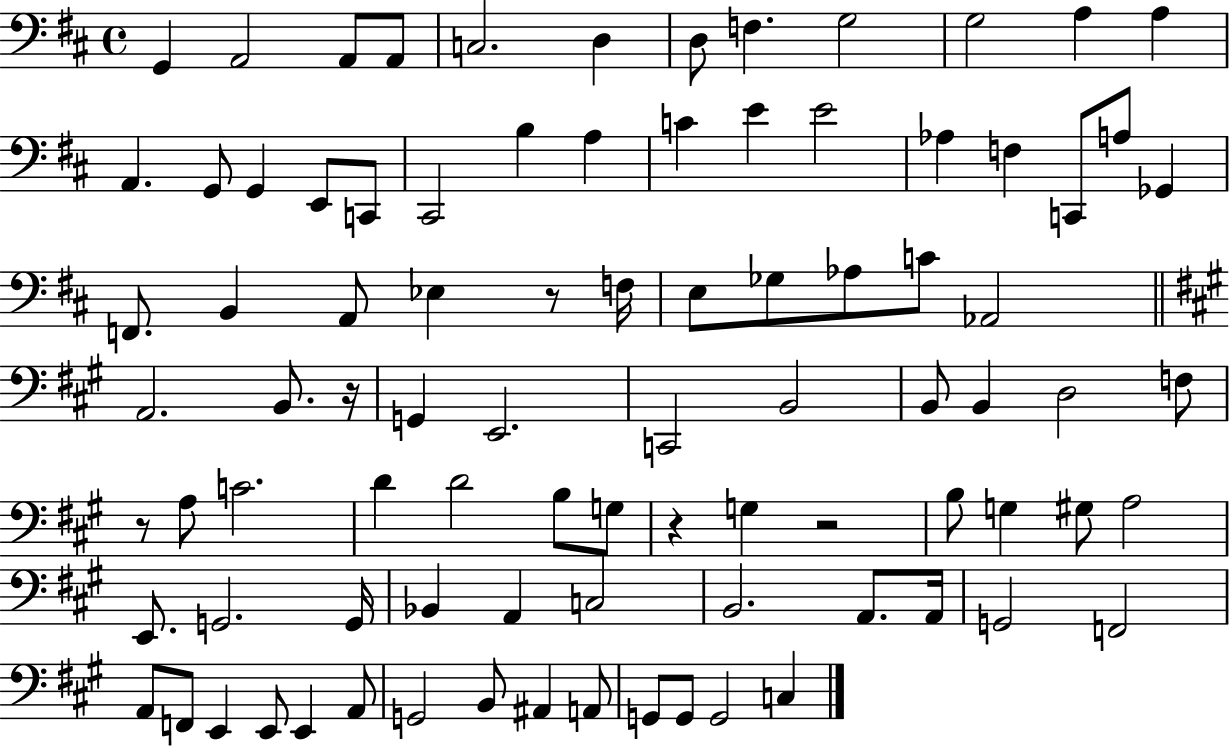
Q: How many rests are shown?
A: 5